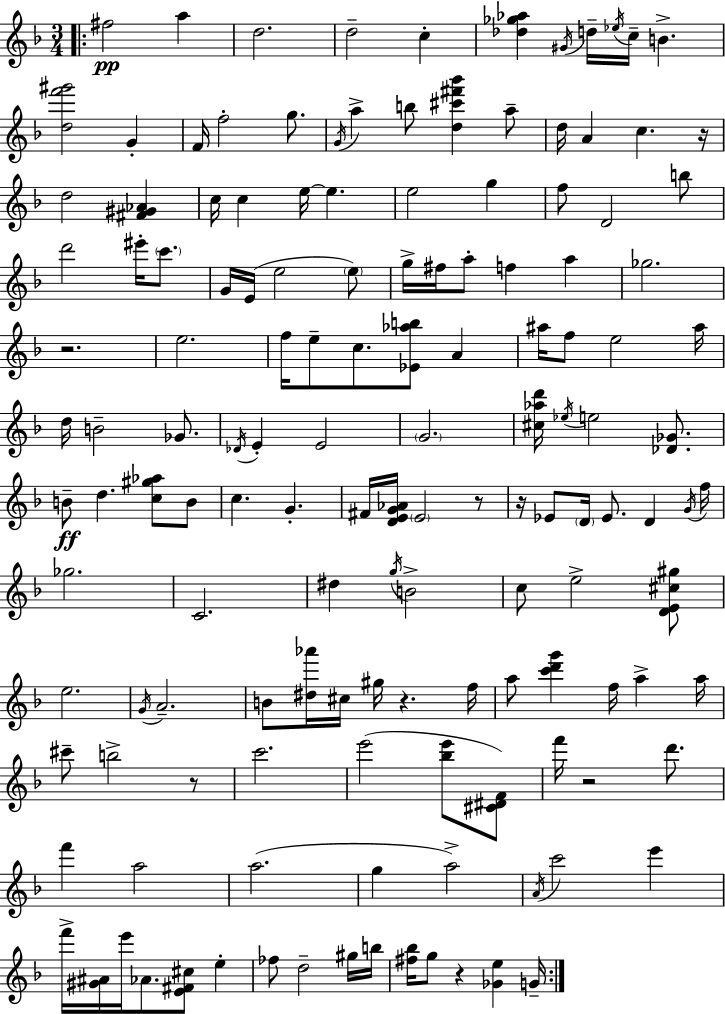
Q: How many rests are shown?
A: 8